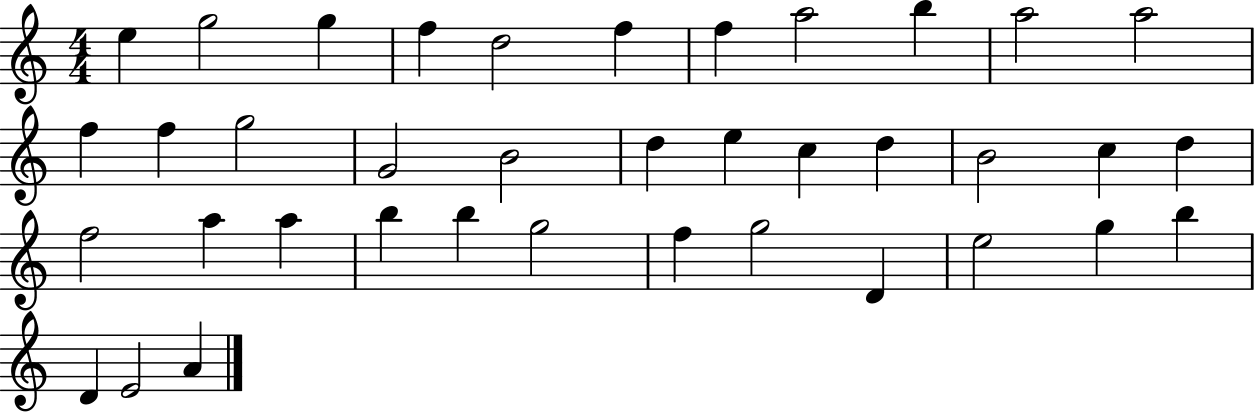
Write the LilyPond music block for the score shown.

{
  \clef treble
  \numericTimeSignature
  \time 4/4
  \key c \major
  e''4 g''2 g''4 | f''4 d''2 f''4 | f''4 a''2 b''4 | a''2 a''2 | \break f''4 f''4 g''2 | g'2 b'2 | d''4 e''4 c''4 d''4 | b'2 c''4 d''4 | \break f''2 a''4 a''4 | b''4 b''4 g''2 | f''4 g''2 d'4 | e''2 g''4 b''4 | \break d'4 e'2 a'4 | \bar "|."
}